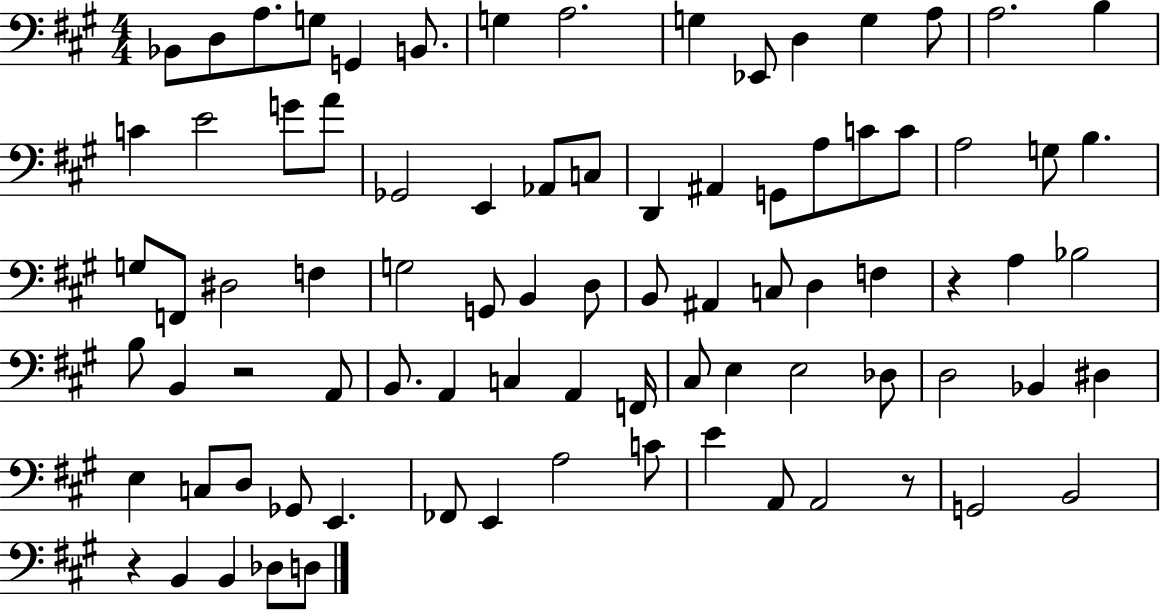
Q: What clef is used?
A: bass